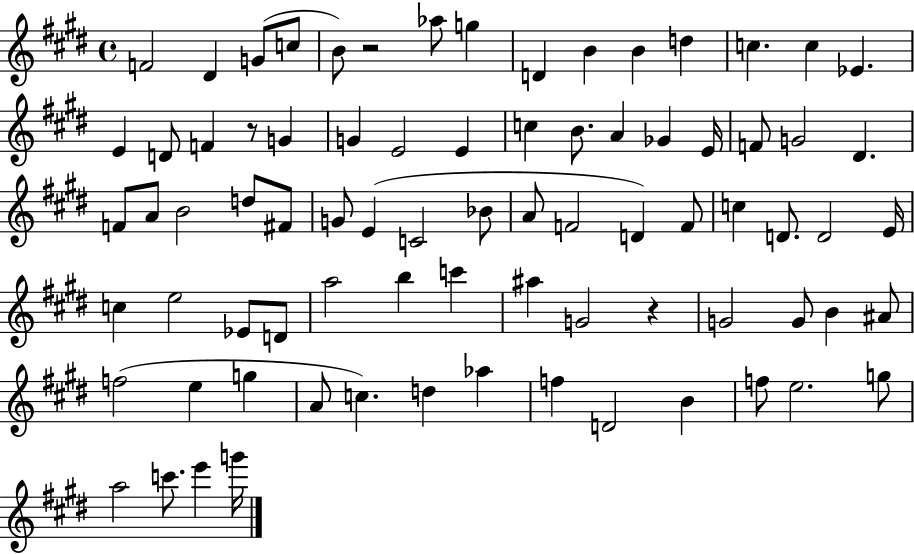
F4/h D#4/q G4/e C5/e B4/e R/h Ab5/e G5/q D4/q B4/q B4/q D5/q C5/q. C5/q Eb4/q. E4/q D4/e F4/q R/e G4/q G4/q E4/h E4/q C5/q B4/e. A4/q Gb4/q E4/s F4/e G4/h D#4/q. F4/e A4/e B4/h D5/e F#4/e G4/e E4/q C4/h Bb4/e A4/e F4/h D4/q F4/e C5/q D4/e. D4/h E4/s C5/q E5/h Eb4/e D4/e A5/h B5/q C6/q A#5/q G4/h R/q G4/h G4/e B4/q A#4/e F5/h E5/q G5/q A4/e C5/q. D5/q Ab5/q F5/q D4/h B4/q F5/e E5/h. G5/e A5/h C6/e. E6/q G6/s